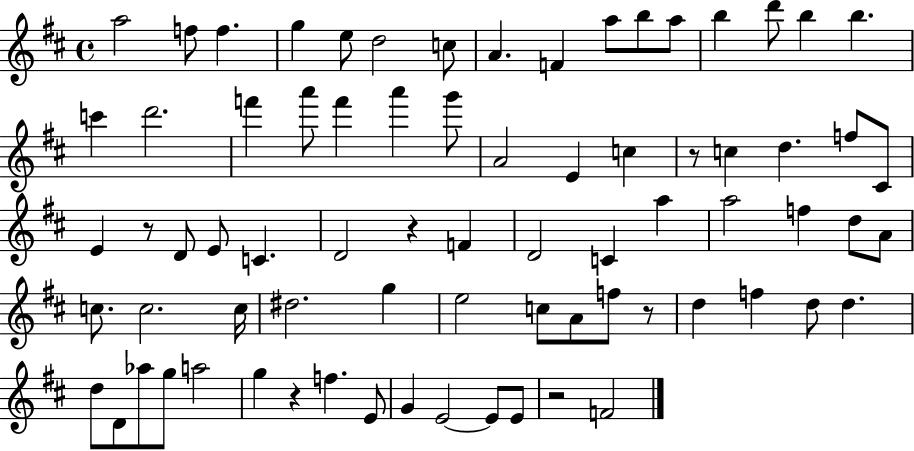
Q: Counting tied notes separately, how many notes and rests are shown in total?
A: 75